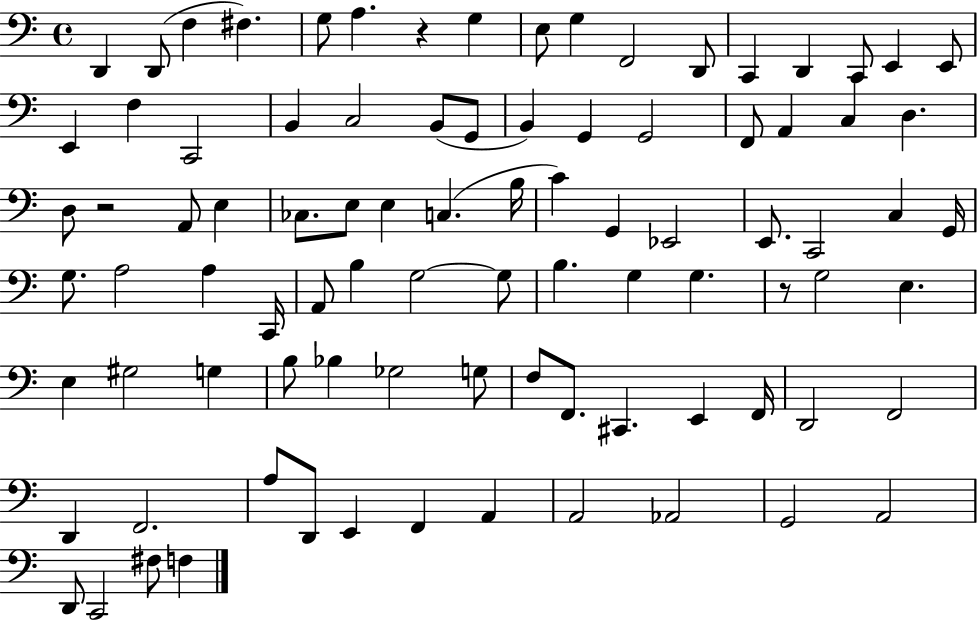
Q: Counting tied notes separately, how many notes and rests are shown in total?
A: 90